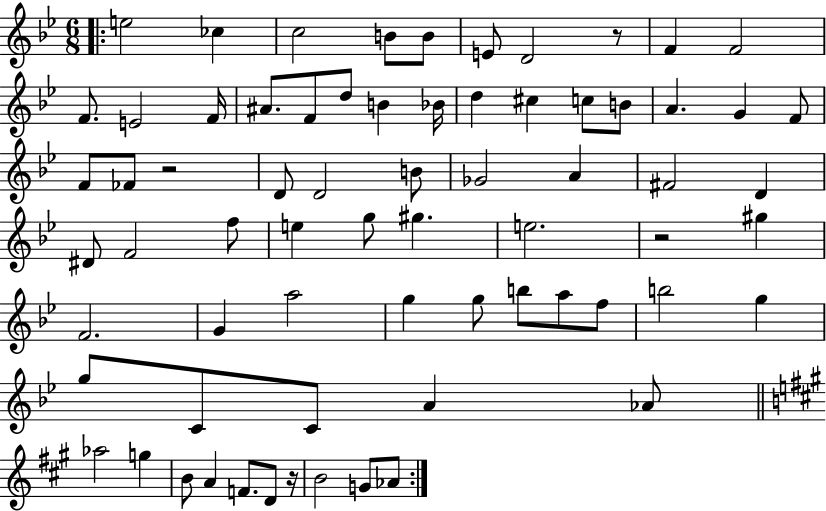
{
  \clef treble
  \numericTimeSignature
  \time 6/8
  \key bes \major
  \repeat volta 2 { \bar ".|:" e''2 ces''4 | c''2 b'8 b'8 | e'8 d'2 r8 | f'4 f'2 | \break f'8. e'2 f'16 | ais'8. f'8 d''8 b'4 bes'16 | d''4 cis''4 c''8 b'8 | a'4. g'4 f'8 | \break f'8 fes'8 r2 | d'8 d'2 b'8 | ges'2 a'4 | fis'2 d'4 | \break dis'8 f'2 f''8 | e''4 g''8 gis''4. | e''2. | r2 gis''4 | \break f'2. | g'4 a''2 | g''4 g''8 b''8 a''8 f''8 | b''2 g''4 | \break g''8 c'8 c'8 a'4 aes'8 | \bar "||" \break \key a \major aes''2 g''4 | b'8 a'4 f'8. d'8 r16 | b'2 g'8 aes'8 | }
}